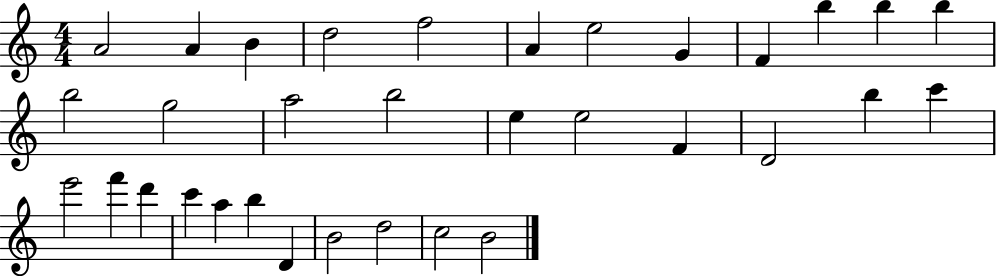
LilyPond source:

{
  \clef treble
  \numericTimeSignature
  \time 4/4
  \key c \major
  a'2 a'4 b'4 | d''2 f''2 | a'4 e''2 g'4 | f'4 b''4 b''4 b''4 | \break b''2 g''2 | a''2 b''2 | e''4 e''2 f'4 | d'2 b''4 c'''4 | \break e'''2 f'''4 d'''4 | c'''4 a''4 b''4 d'4 | b'2 d''2 | c''2 b'2 | \break \bar "|."
}